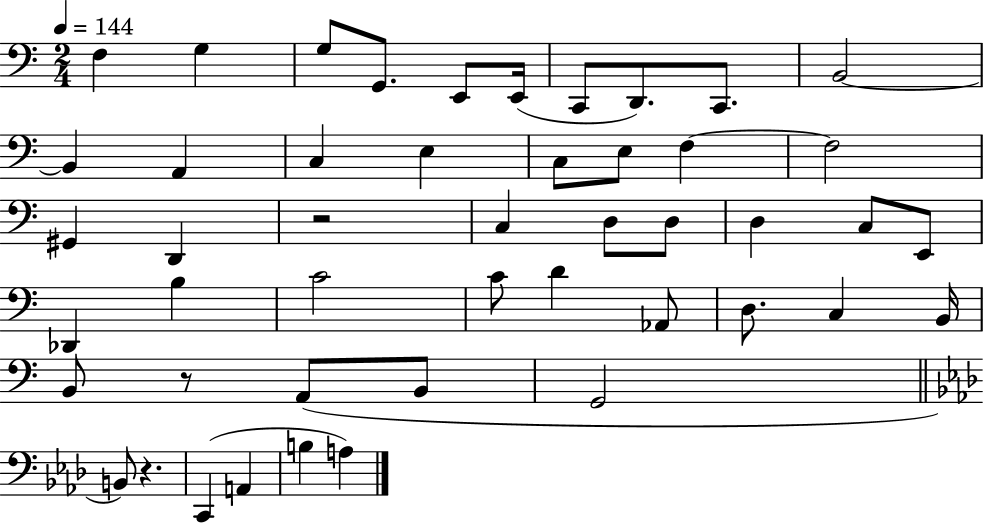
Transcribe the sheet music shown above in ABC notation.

X:1
T:
M:2/4
L:1/8
Q:1/4=144
K:C clef=bass
F,2 G,2 | G, G,,3/2 E,, (E,,/2 | C,, D,,3/2) C,,3/2 | B,,4- |
B,,2 A,,2 | C,2 E,2 | C, E, F,2- | F,4 |
^G,,2 D,,2 | z4 | C,2 D, D, | D,2 C, E,, |
_D,,2 B,2 | C4 | C D2 _A,, | D,3/2 C,2 B,,/2 |
B,, z (A,, B,, | G,,4 ||
K:Ab clef=bass
=B,,) z3 | (C,,2 =A,,2 | =B,2 =A,2) |]